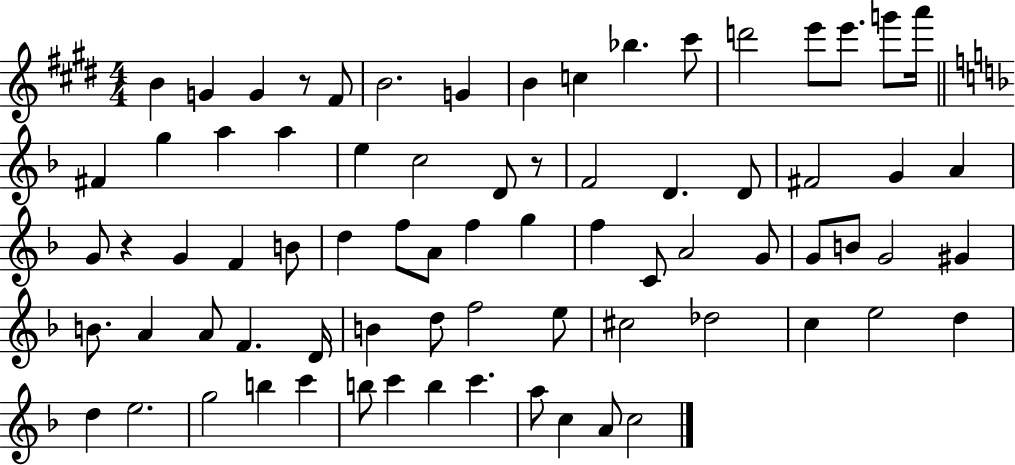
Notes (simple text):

B4/q G4/q G4/q R/e F#4/e B4/h. G4/q B4/q C5/q Bb5/q. C#6/e D6/h E6/e E6/e. G6/e A6/s F#4/q G5/q A5/q A5/q E5/q C5/h D4/e R/e F4/h D4/q. D4/e F#4/h G4/q A4/q G4/e R/q G4/q F4/q B4/e D5/q F5/e A4/e F5/q G5/q F5/q C4/e A4/h G4/e G4/e B4/e G4/h G#4/q B4/e. A4/q A4/e F4/q. D4/s B4/q D5/e F5/h E5/e C#5/h Db5/h C5/q E5/h D5/q D5/q E5/h. G5/h B5/q C6/q B5/e C6/q B5/q C6/q. A5/e C5/q A4/e C5/h